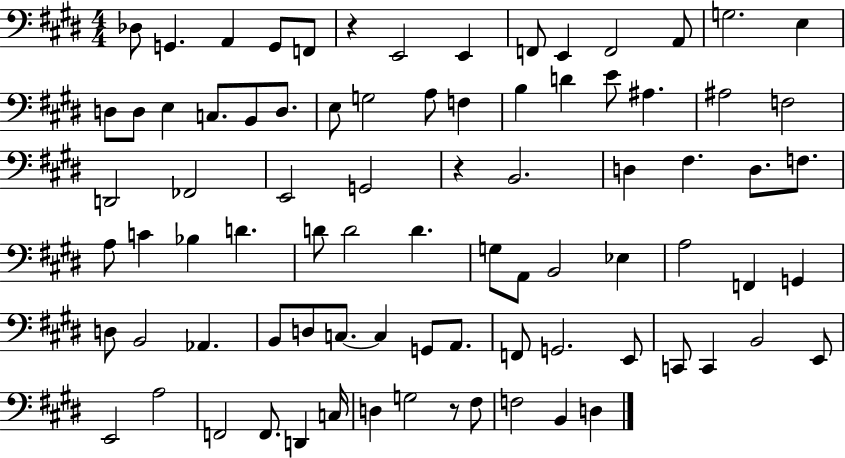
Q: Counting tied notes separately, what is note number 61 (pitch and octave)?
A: A2